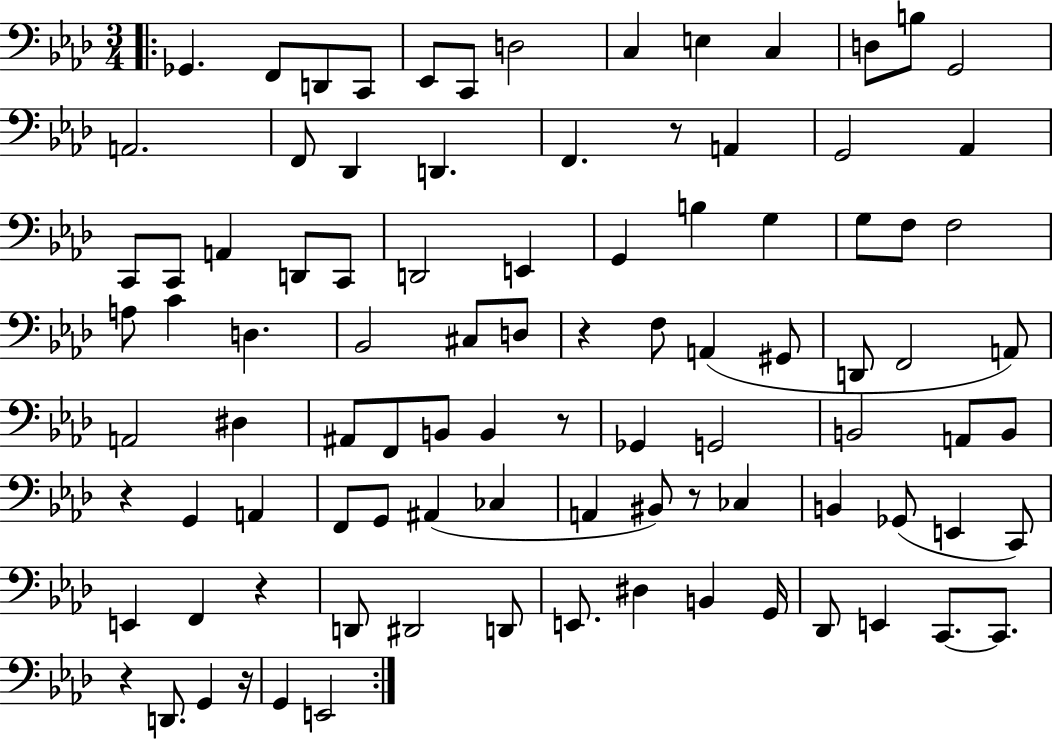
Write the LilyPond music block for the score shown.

{
  \clef bass
  \numericTimeSignature
  \time 3/4
  \key aes \major
  \repeat volta 2 { \bar ".|:" ges,4. f,8 d,8 c,8 | ees,8 c,8 d2 | c4 e4 c4 | d8 b8 g,2 | \break a,2. | f,8 des,4 d,4. | f,4. r8 a,4 | g,2 aes,4 | \break c,8 c,8 a,4 d,8 c,8 | d,2 e,4 | g,4 b4 g4 | g8 f8 f2 | \break a8 c'4 d4. | bes,2 cis8 d8 | r4 f8 a,4( gis,8 | d,8 f,2 a,8) | \break a,2 dis4 | ais,8 f,8 b,8 b,4 r8 | ges,4 g,2 | b,2 a,8 b,8 | \break r4 g,4 a,4 | f,8 g,8 ais,4( ces4 | a,4 bis,8) r8 ces4 | b,4 ges,8( e,4 c,8) | \break e,4 f,4 r4 | d,8 dis,2 d,8 | e,8. dis4 b,4 g,16 | des,8 e,4 c,8.~ c,8. | \break r4 d,8. g,4 r16 | g,4 e,2 | }
}